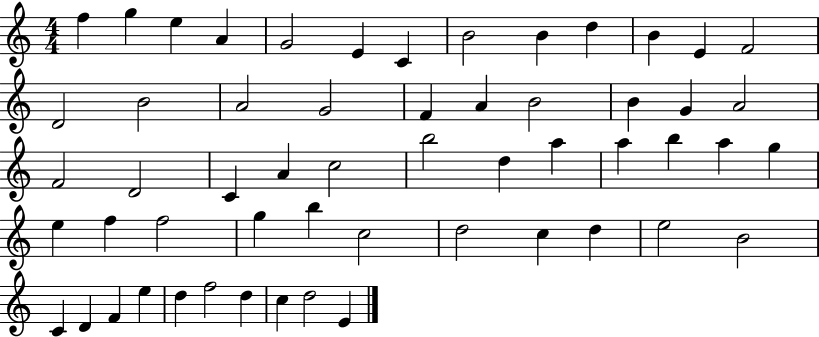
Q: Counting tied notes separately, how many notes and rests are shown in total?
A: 56